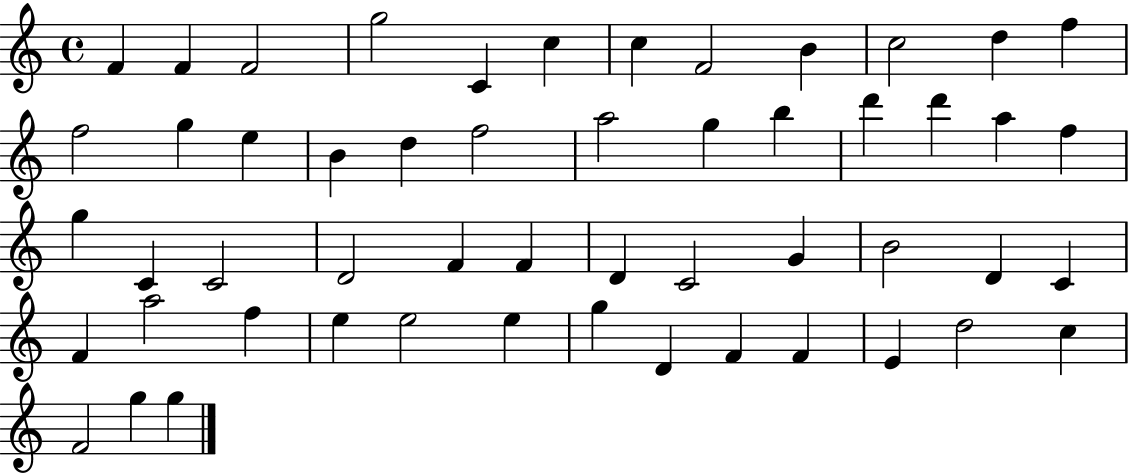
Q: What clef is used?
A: treble